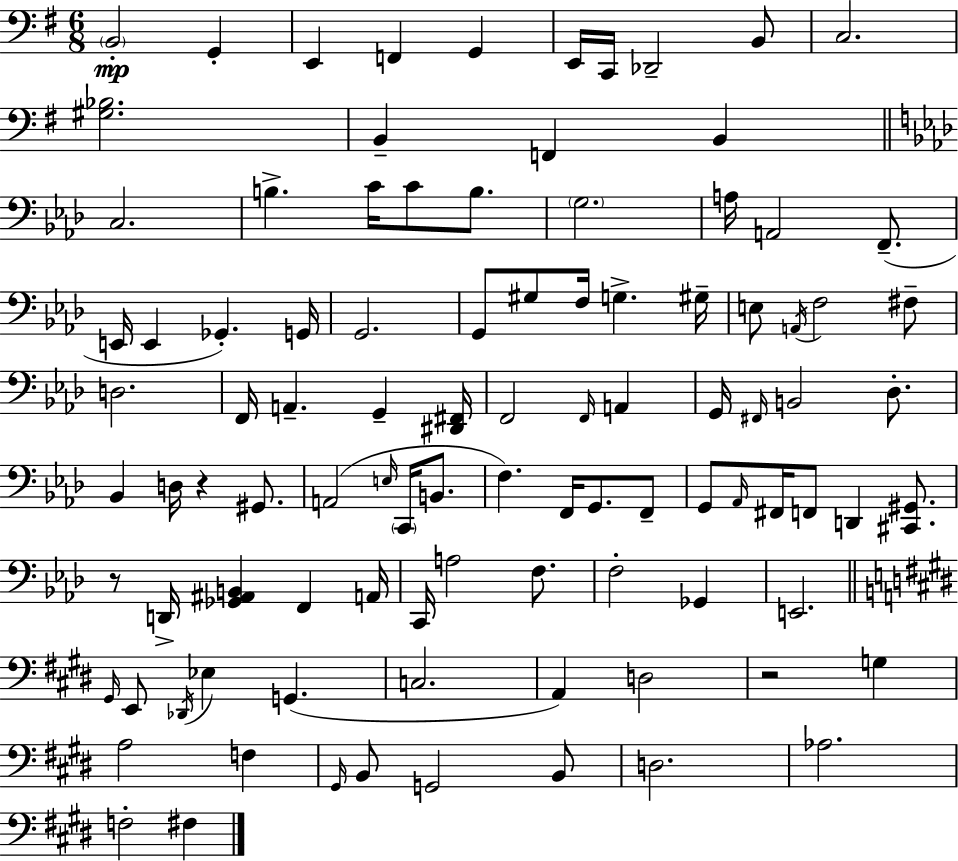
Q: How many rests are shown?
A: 3